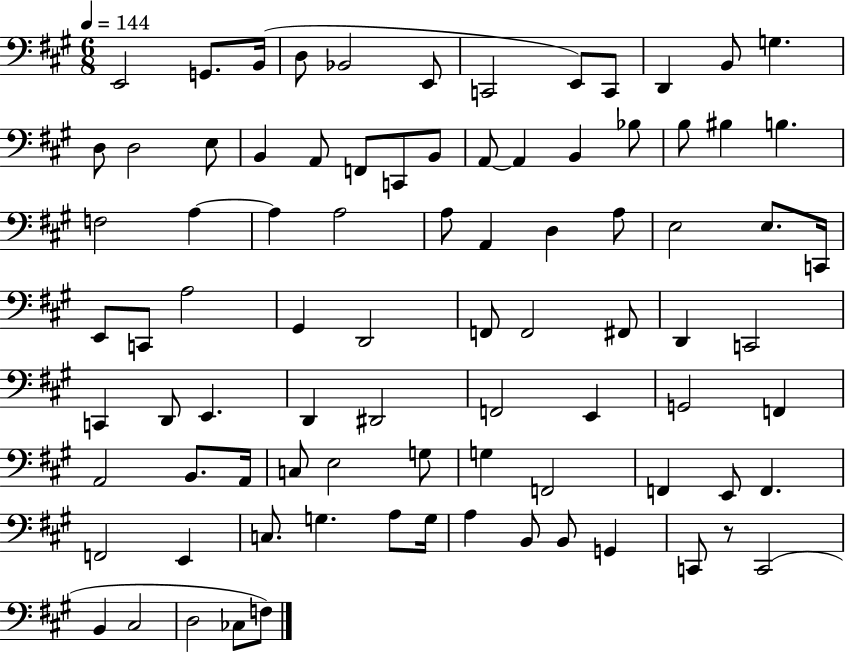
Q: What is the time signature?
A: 6/8